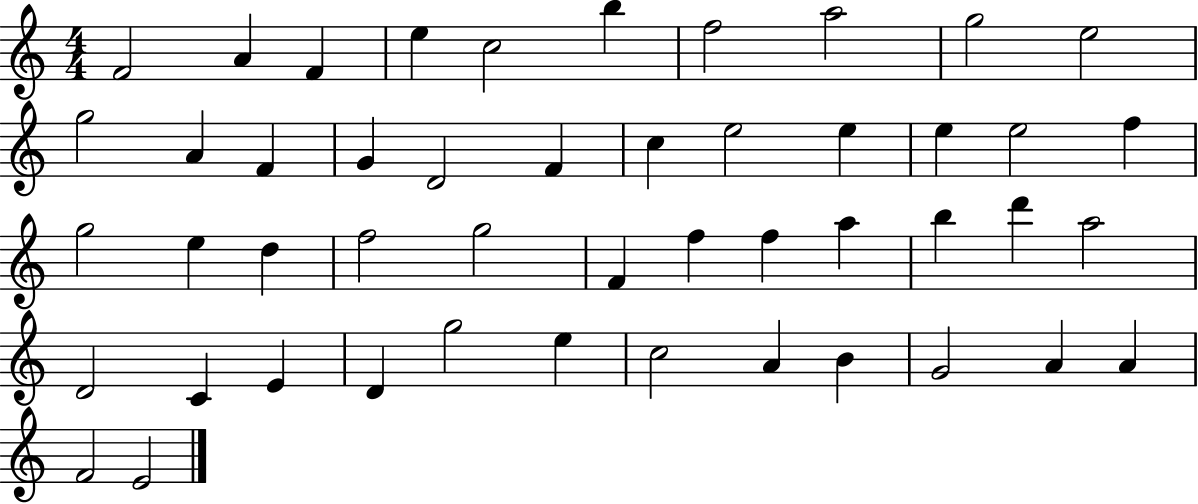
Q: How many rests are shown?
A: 0